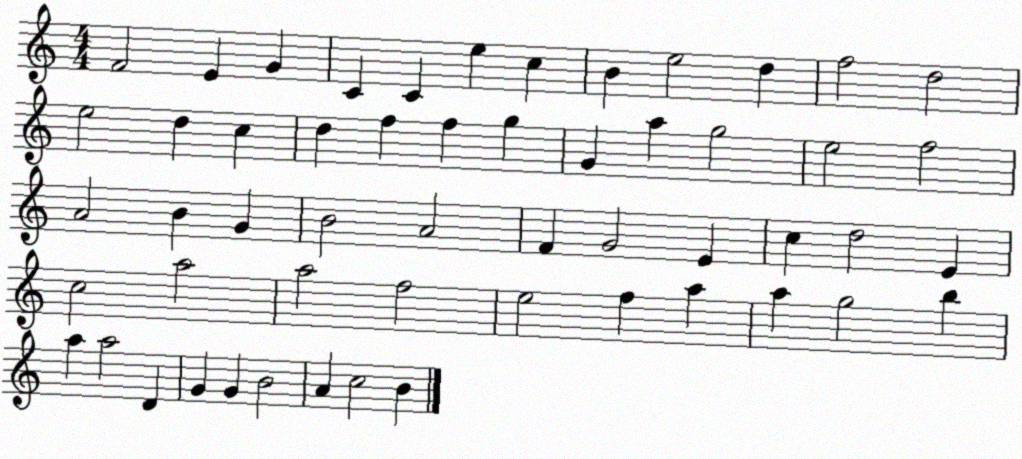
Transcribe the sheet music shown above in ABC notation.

X:1
T:
M:4/4
L:1/8
K:C
F4 E2 G2 | C2 C2 e2 c2 | B2 e4 d2 | f4 d4 |
e4 d2 c2 | d2 f2 f2 g2 | G2 a2 g4 | e4 f4 |
A4 B2 G2 | B4 A4 | F2 G4 E2 | c2 d4 E2 |
c4 a4 | a4 f4 | e4 f2 a2 | a2 g4 b2 |
a2 a4 D2 | G2 G2 B4 | A2 c4 B2 |]